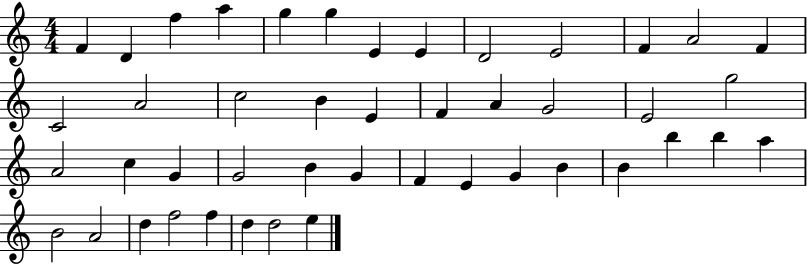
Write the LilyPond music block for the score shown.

{
  \clef treble
  \numericTimeSignature
  \time 4/4
  \key c \major
  f'4 d'4 f''4 a''4 | g''4 g''4 e'4 e'4 | d'2 e'2 | f'4 a'2 f'4 | \break c'2 a'2 | c''2 b'4 e'4 | f'4 a'4 g'2 | e'2 g''2 | \break a'2 c''4 g'4 | g'2 b'4 g'4 | f'4 e'4 g'4 b'4 | b'4 b''4 b''4 a''4 | \break b'2 a'2 | d''4 f''2 f''4 | d''4 d''2 e''4 | \bar "|."
}